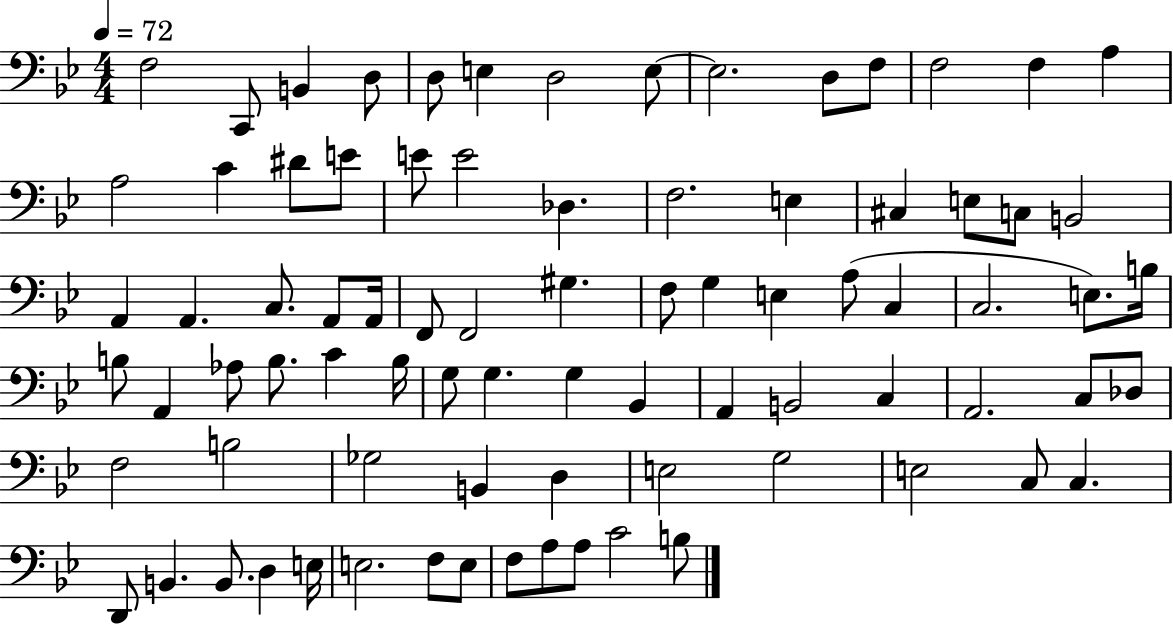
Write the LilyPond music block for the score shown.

{
  \clef bass
  \numericTimeSignature
  \time 4/4
  \key bes \major
  \tempo 4 = 72
  f2 c,8 b,4 d8 | d8 e4 d2 e8~ | e2. d8 f8 | f2 f4 a4 | \break a2 c'4 dis'8 e'8 | e'8 e'2 des4. | f2. e4 | cis4 e8 c8 b,2 | \break a,4 a,4. c8. a,8 a,16 | f,8 f,2 gis4. | f8 g4 e4 a8( c4 | c2. e8.) b16 | \break b8 a,4 aes8 b8. c'4 b16 | g8 g4. g4 bes,4 | a,4 b,2 c4 | a,2. c8 des8 | \break f2 b2 | ges2 b,4 d4 | e2 g2 | e2 c8 c4. | \break d,8 b,4. b,8. d4 e16 | e2. f8 e8 | f8 a8 a8 c'2 b8 | \bar "|."
}